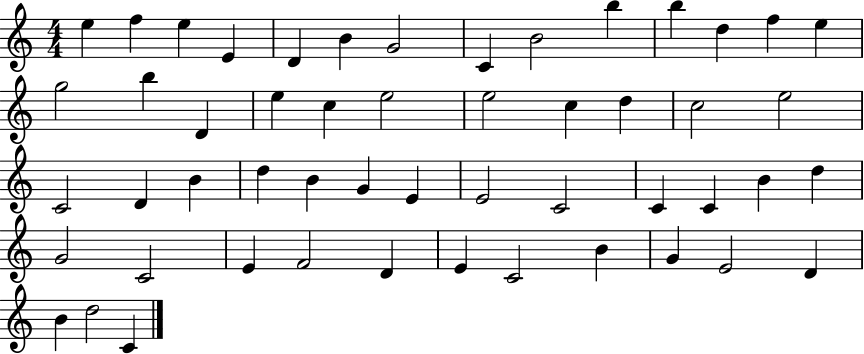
X:1
T:
M:4/4
L:1/8
K:C
e2 f2 e2 E2 | D2 B2 G4 | C2 B4 b2 | b2 d2 f2 e2 |
g4 b2 D2 | e2 c2 e4 | e4 c2 d2 | c4 e4 |
C4 D2 B2 | d2 B2 G2 E2 | E4 C4 | C2 C2 B2 d2 |
G4 C4 | E2 F4 D2 | E2 C4 B2 | G2 E4 D2 |
B2 d4 C2 |]